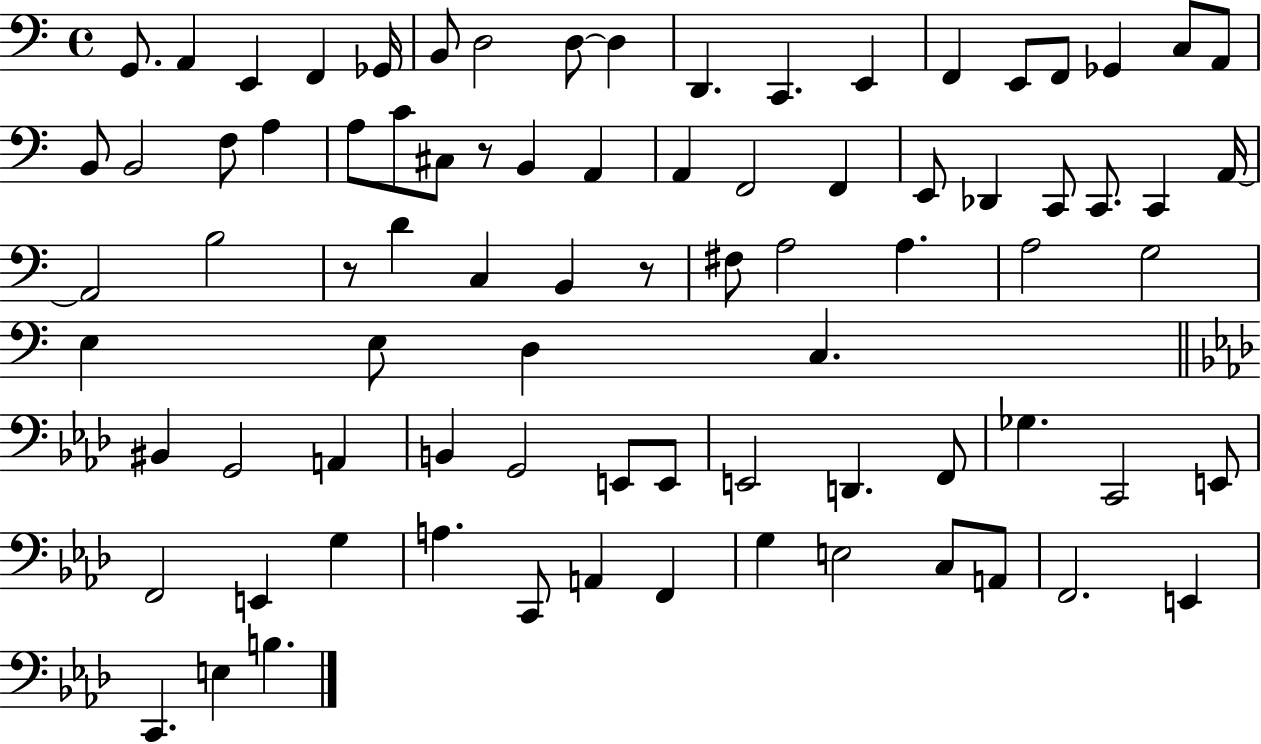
G2/e. A2/q E2/q F2/q Gb2/s B2/e D3/h D3/e D3/q D2/q. C2/q. E2/q F2/q E2/e F2/e Gb2/q C3/e A2/e B2/e B2/h F3/e A3/q A3/e C4/e C#3/e R/e B2/q A2/q A2/q F2/h F2/q E2/e Db2/q C2/e C2/e. C2/q A2/s A2/h B3/h R/e D4/q C3/q B2/q R/e F#3/e A3/h A3/q. A3/h G3/h E3/q E3/e D3/q C3/q. B#2/q G2/h A2/q B2/q G2/h E2/e E2/e E2/h D2/q. F2/e Gb3/q. C2/h E2/e F2/h E2/q G3/q A3/q. C2/e A2/q F2/q G3/q E3/h C3/e A2/e F2/h. E2/q C2/q. E3/q B3/q.